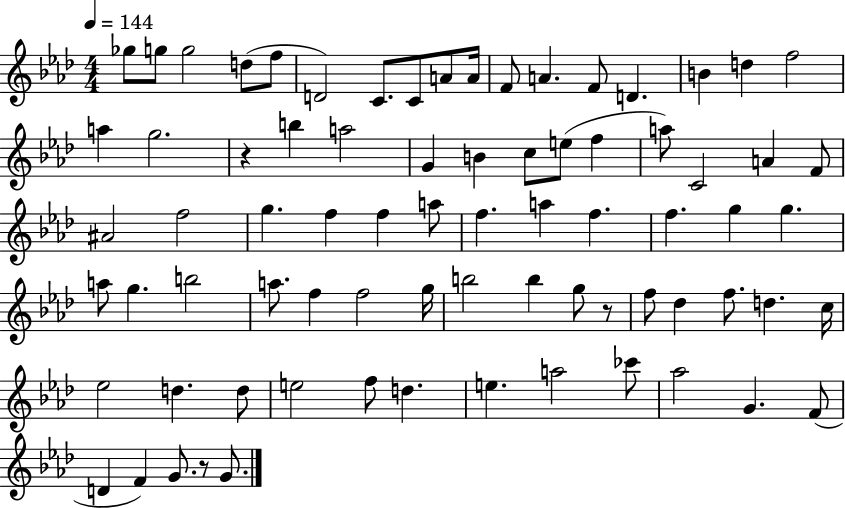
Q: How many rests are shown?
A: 3